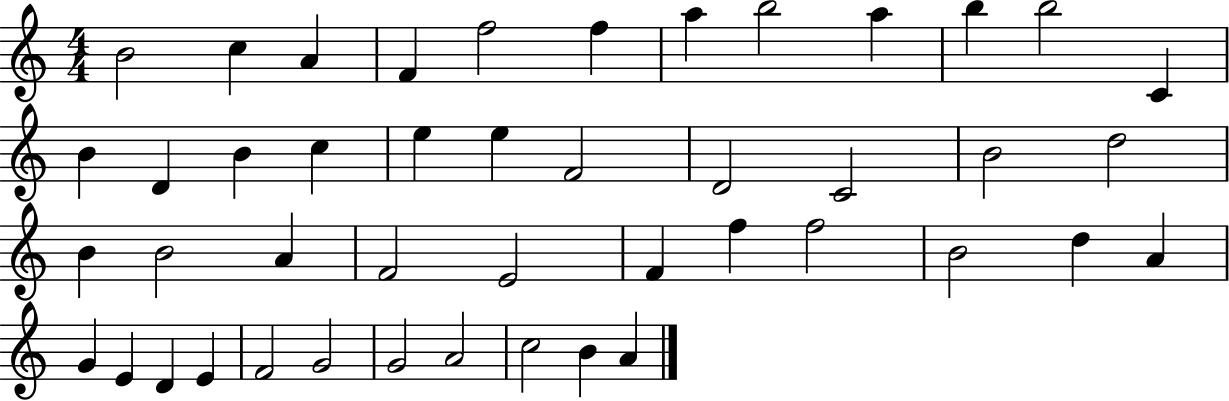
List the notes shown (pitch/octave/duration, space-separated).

B4/h C5/q A4/q F4/q F5/h F5/q A5/q B5/h A5/q B5/q B5/h C4/q B4/q D4/q B4/q C5/q E5/q E5/q F4/h D4/h C4/h B4/h D5/h B4/q B4/h A4/q F4/h E4/h F4/q F5/q F5/h B4/h D5/q A4/q G4/q E4/q D4/q E4/q F4/h G4/h G4/h A4/h C5/h B4/q A4/q